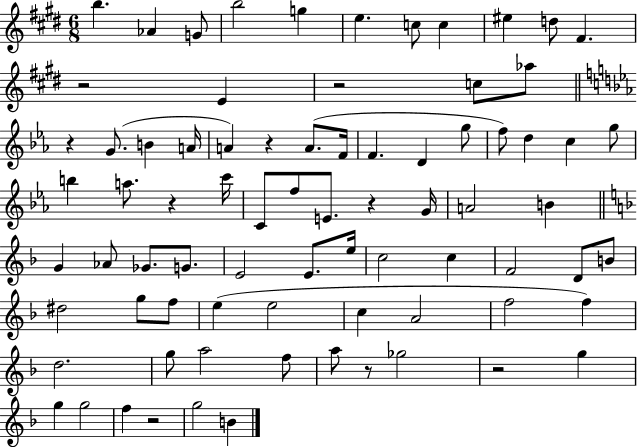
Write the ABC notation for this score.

X:1
T:
M:6/8
L:1/8
K:E
b3 _A2 =G | b4 =g2 | e3 =c =c2 | ^e2 =d F3 |
z4 E2 | z4 =c _a ||
K:Eb
z2 (G3/2 =B2 =A/2 | =A2) z2 (=A3/2 F/2 | F3 D2 g | f) d2 c2 g |
=b2 =a3/2 z2 c'/2 | C f =E3/2 z2 G/2 | =A4 =B2 ||
K:F
G2 _A _G3/2 =G3/2 | E4 E3/2 e/2 | c4 c2 | F4 D =B |
^d4 g f | (e2 e4 | c2 A4 | f4 f2) |
d6 | g a4 f | a z _g4 | z4 g2 |
g2 g4 | f2 z4 | g4 =B2 |]